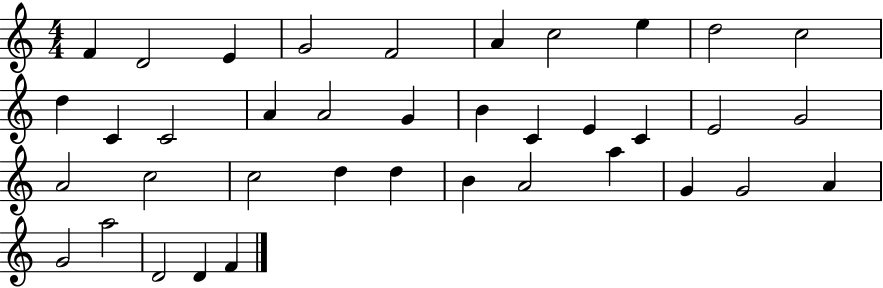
{
  \clef treble
  \numericTimeSignature
  \time 4/4
  \key c \major
  f'4 d'2 e'4 | g'2 f'2 | a'4 c''2 e''4 | d''2 c''2 | \break d''4 c'4 c'2 | a'4 a'2 g'4 | b'4 c'4 e'4 c'4 | e'2 g'2 | \break a'2 c''2 | c''2 d''4 d''4 | b'4 a'2 a''4 | g'4 g'2 a'4 | \break g'2 a''2 | d'2 d'4 f'4 | \bar "|."
}